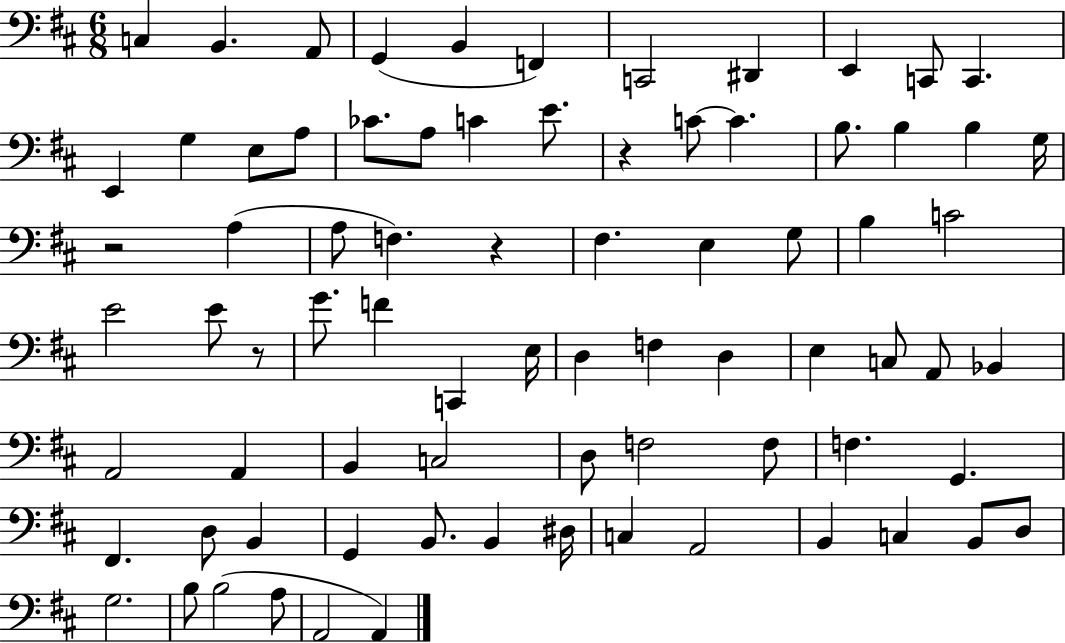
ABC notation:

X:1
T:
M:6/8
L:1/8
K:D clef=bass
=C,2 B,,3 A,, | (G,,2 B,,2 =F,,2) | =C,,4 ^D,,2 | E,,2 =C,, =C,,3 |
E,,2 G,2 E, A, | _C3/2 A, =C2 E3/2 | z2 =C- =C3 | B,3/2 B,2 B,2 G,/2 |
z4 (A,2 | A, =F,3) z2 | F,3 E,2 G, | B,2 =C4 |
E4 E z | G3/2 =F2 =C,,2 E,/2 | D,2 =F,2 D,2 | E,2 =C, A,, _B,,2 |
A,,4 A,,2 | B,,2 =C,4 | D, =F,4 =F, | =F,3 G,,3 |
F,,3 D, B,,2 | G,,2 B,,3/2 B,,2 ^D,/2 | =C,2 A,,4 | B,,2 =C,2 B,, D, |
G,6 | B, (B,4 A, | A,,4 A,,2) |]